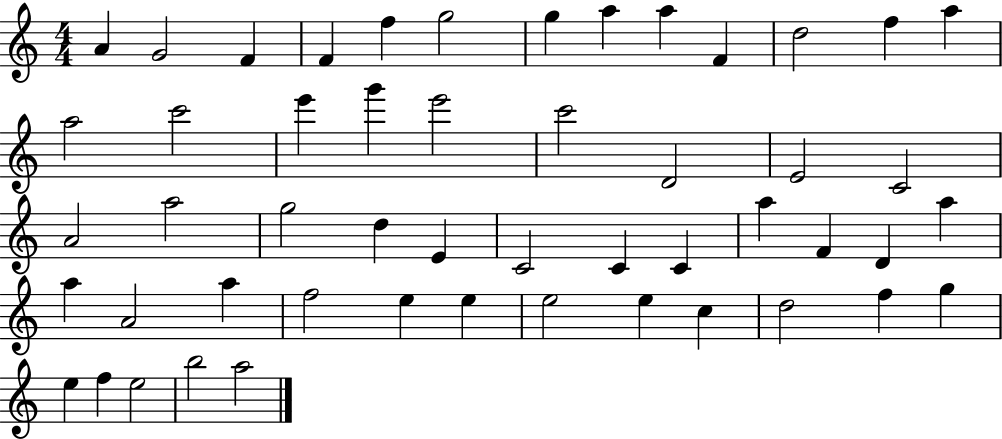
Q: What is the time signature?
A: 4/4